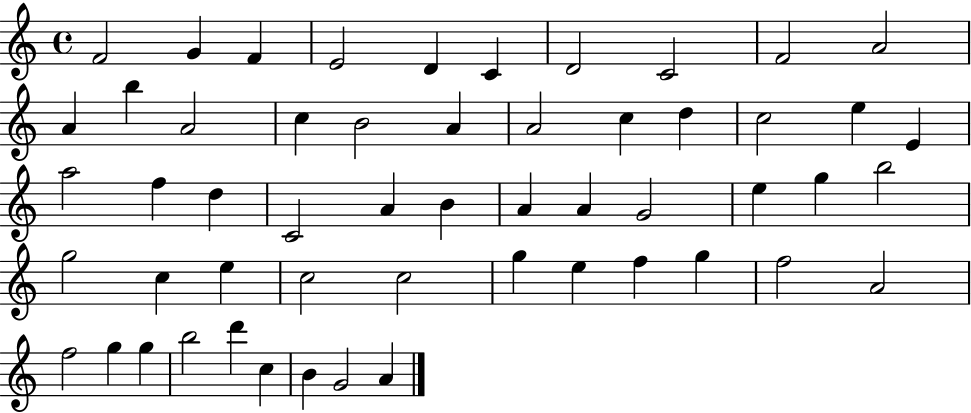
{
  \clef treble
  \time 4/4
  \defaultTimeSignature
  \key c \major
  f'2 g'4 f'4 | e'2 d'4 c'4 | d'2 c'2 | f'2 a'2 | \break a'4 b''4 a'2 | c''4 b'2 a'4 | a'2 c''4 d''4 | c''2 e''4 e'4 | \break a''2 f''4 d''4 | c'2 a'4 b'4 | a'4 a'4 g'2 | e''4 g''4 b''2 | \break g''2 c''4 e''4 | c''2 c''2 | g''4 e''4 f''4 g''4 | f''2 a'2 | \break f''2 g''4 g''4 | b''2 d'''4 c''4 | b'4 g'2 a'4 | \bar "|."
}